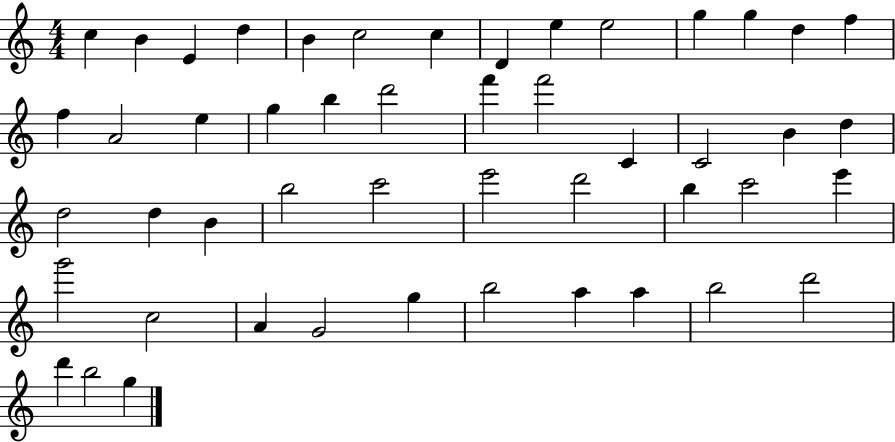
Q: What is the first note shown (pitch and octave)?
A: C5